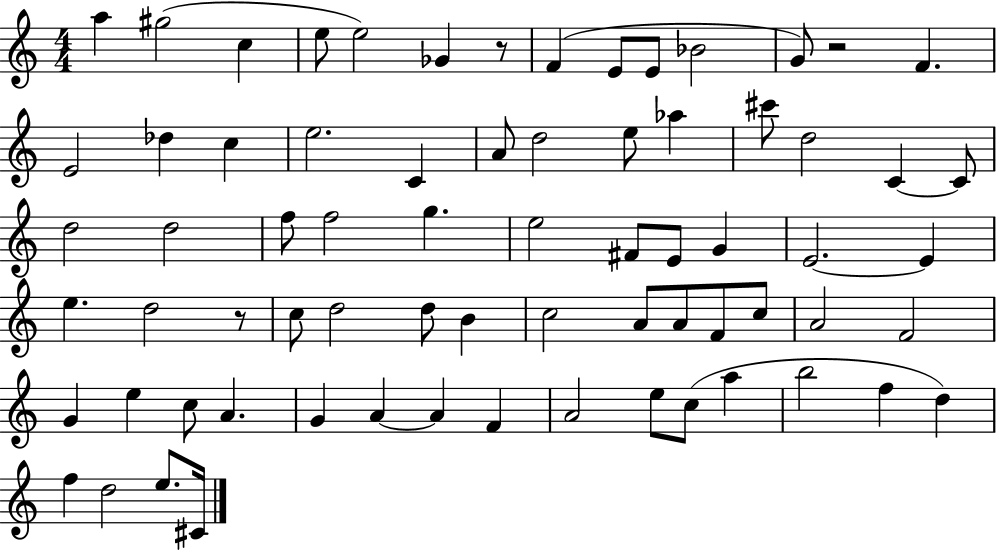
A5/q G#5/h C5/q E5/e E5/h Gb4/q R/e F4/q E4/e E4/e Bb4/h G4/e R/h F4/q. E4/h Db5/q C5/q E5/h. C4/q A4/e D5/h E5/e Ab5/q C#6/e D5/h C4/q C4/e D5/h D5/h F5/e F5/h G5/q. E5/h F#4/e E4/e G4/q E4/h. E4/q E5/q. D5/h R/e C5/e D5/h D5/e B4/q C5/h A4/e A4/e F4/e C5/e A4/h F4/h G4/q E5/q C5/e A4/q. G4/q A4/q A4/q F4/q A4/h E5/e C5/e A5/q B5/h F5/q D5/q F5/q D5/h E5/e. C#4/s